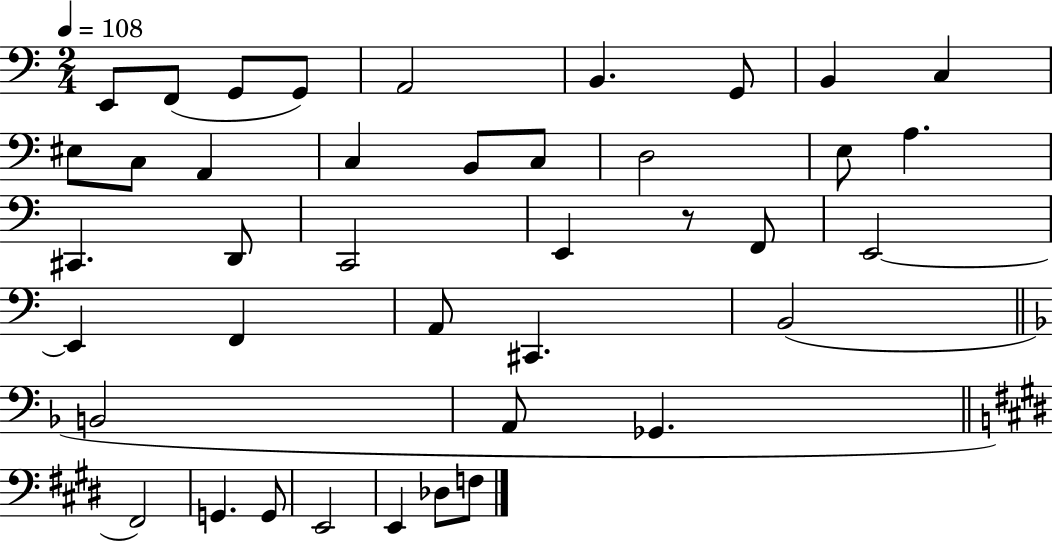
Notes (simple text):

E2/e F2/e G2/e G2/e A2/h B2/q. G2/e B2/q C3/q E#3/e C3/e A2/q C3/q B2/e C3/e D3/h E3/e A3/q. C#2/q. D2/e C2/h E2/q R/e F2/e E2/h E2/q F2/q A2/e C#2/q. B2/h B2/h A2/e Gb2/q. F#2/h G2/q. G2/e E2/h E2/q Db3/e F3/e